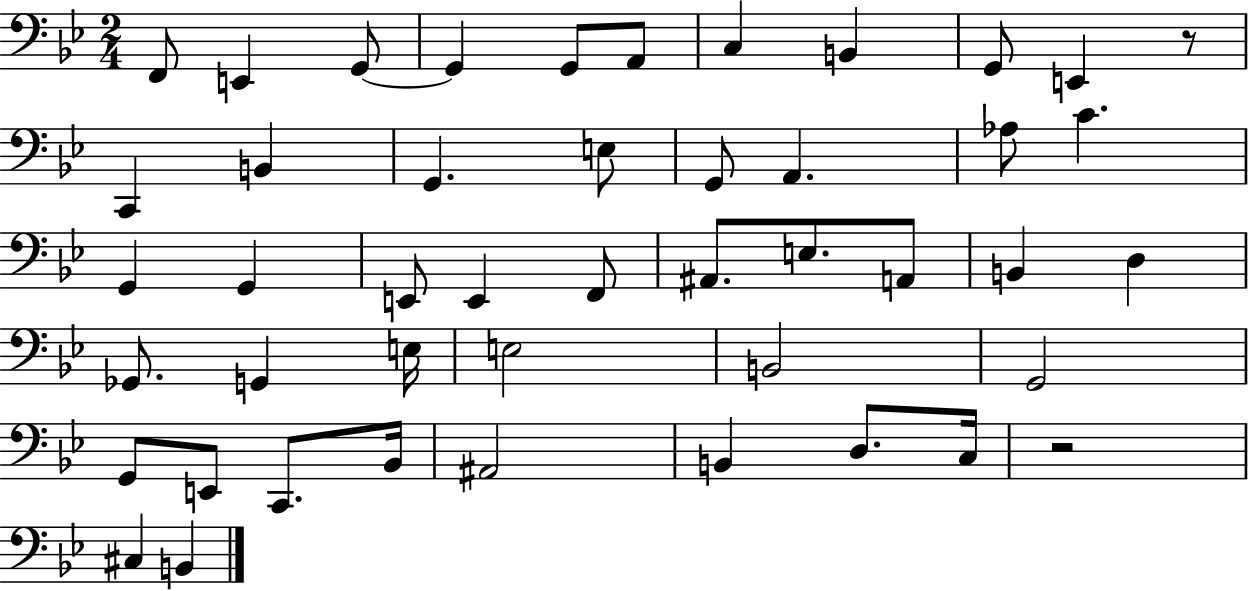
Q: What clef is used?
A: bass